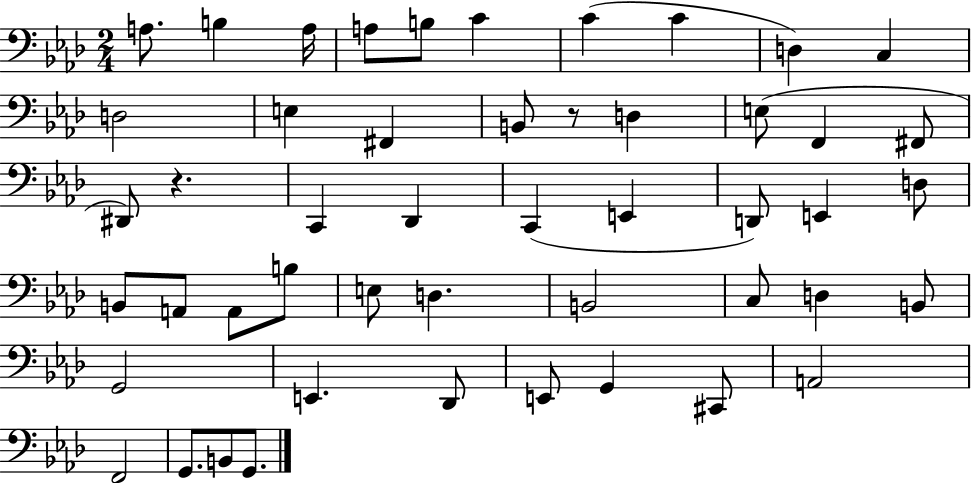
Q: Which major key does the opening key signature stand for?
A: Ab major